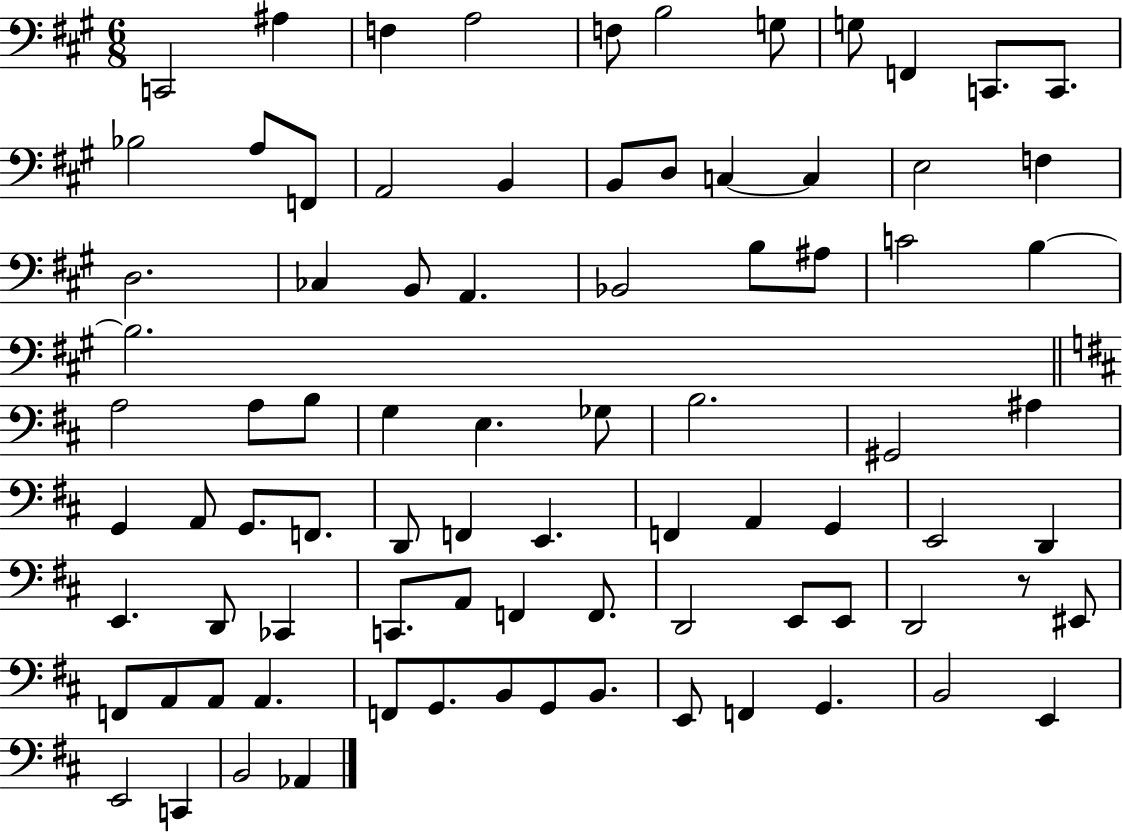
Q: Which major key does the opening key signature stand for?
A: A major